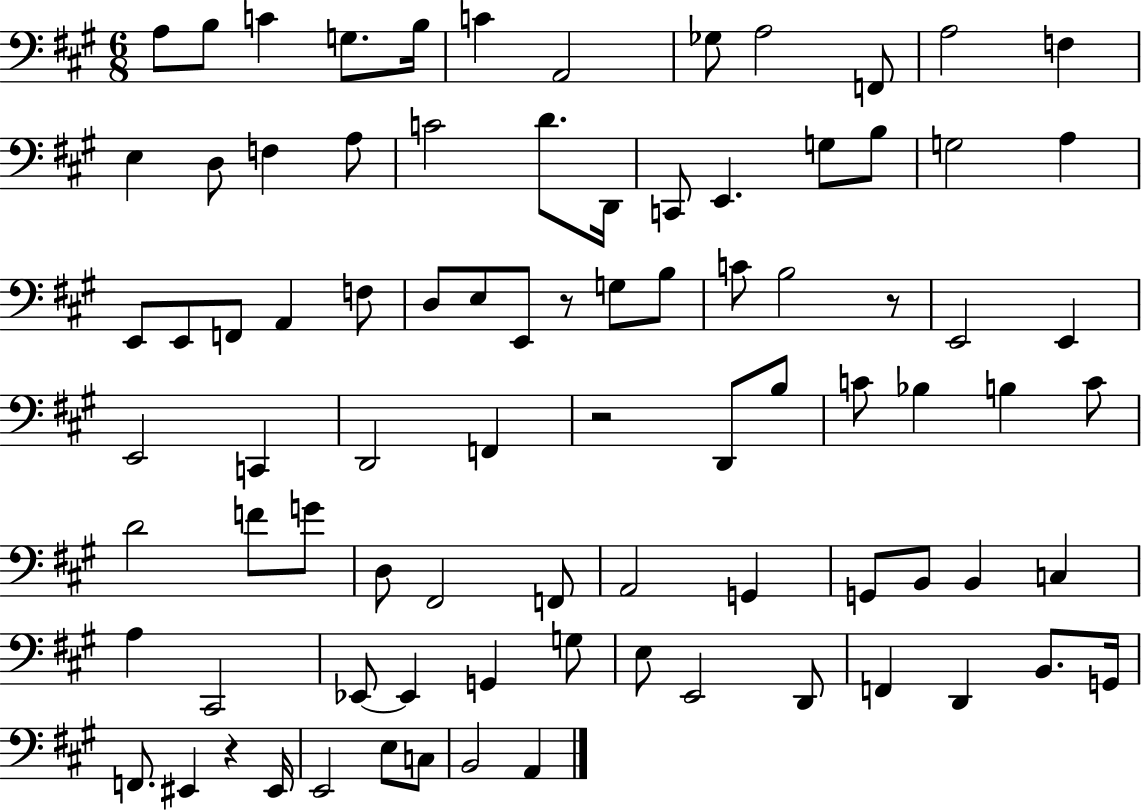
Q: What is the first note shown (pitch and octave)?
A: A3